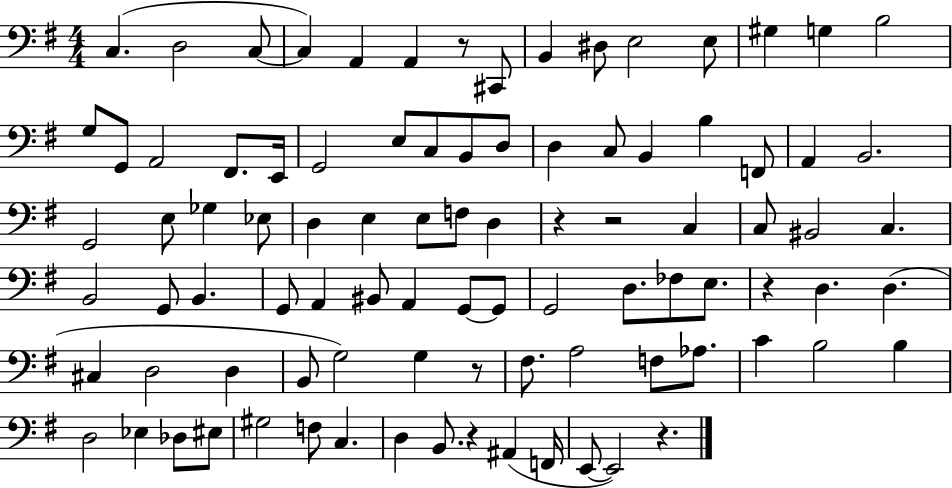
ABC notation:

X:1
T:
M:4/4
L:1/8
K:G clef=bass
(C,3 D,4 C,- | C,2) A,,2 A,,2 z ^C,, | B,,2 ^D, E,4 E, | ^G,2 =G,2 B,4 |
G, G,, A,,4 F,,3/2 E,,/2 | G,,4 E, C, B,, D, | D,2 C, B,,2 B,2 =F,, | A,,2 B,,6 |
G,,4 E, _G,2 _E, | D,2 E,2 E, =F, D,2 | z2 z4 C,2 | C, ^B,,4 C,3 |
B,,4 G,, B,,3 | G,, A,,2 ^B,, A,,2 G,,- G,, | G,,4 D,3/2 _F, E,3/2 | z2 D,3 (D,3 |
^C,2 D,4 D,2 | B,, G,4) G,2 z | F,3/2 A,4 =F, _A,3/2 | C2 B,4 B,2 |
D,4 _E,2 _D, ^E, | ^G,4 =F, C,3 | D,2 B,,3/2 z2 (^A,,2 =F,,/2 | E,,- E,,4) z3 |]